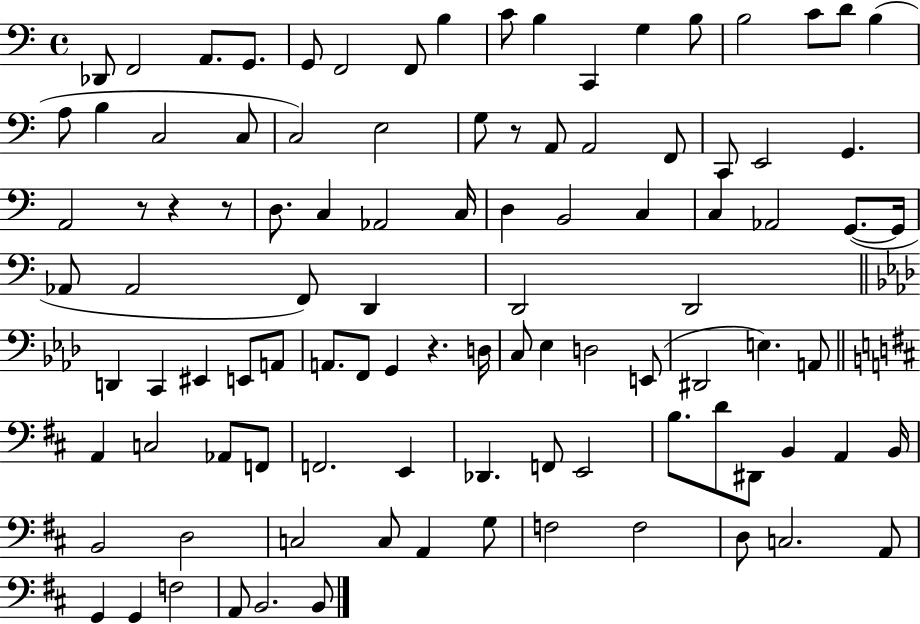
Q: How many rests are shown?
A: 5